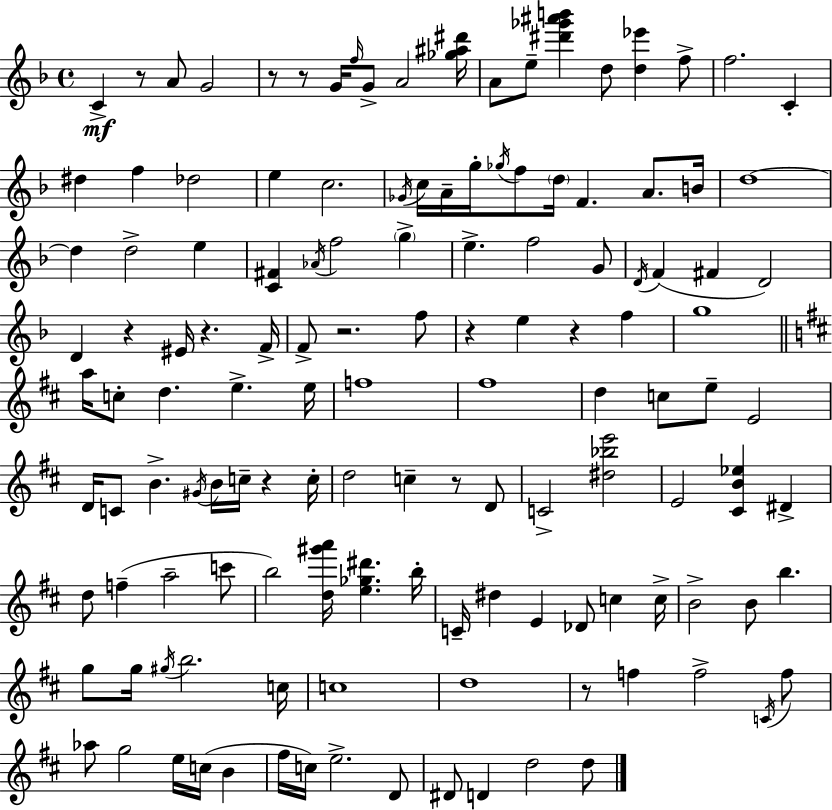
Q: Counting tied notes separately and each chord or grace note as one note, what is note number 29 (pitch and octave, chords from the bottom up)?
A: F4